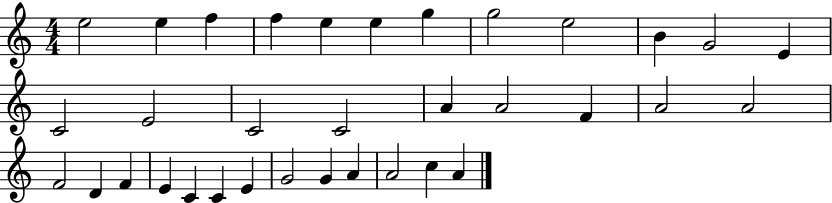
{
  \clef treble
  \numericTimeSignature
  \time 4/4
  \key c \major
  e''2 e''4 f''4 | f''4 e''4 e''4 g''4 | g''2 e''2 | b'4 g'2 e'4 | \break c'2 e'2 | c'2 c'2 | a'4 a'2 f'4 | a'2 a'2 | \break f'2 d'4 f'4 | e'4 c'4 c'4 e'4 | g'2 g'4 a'4 | a'2 c''4 a'4 | \break \bar "|."
}